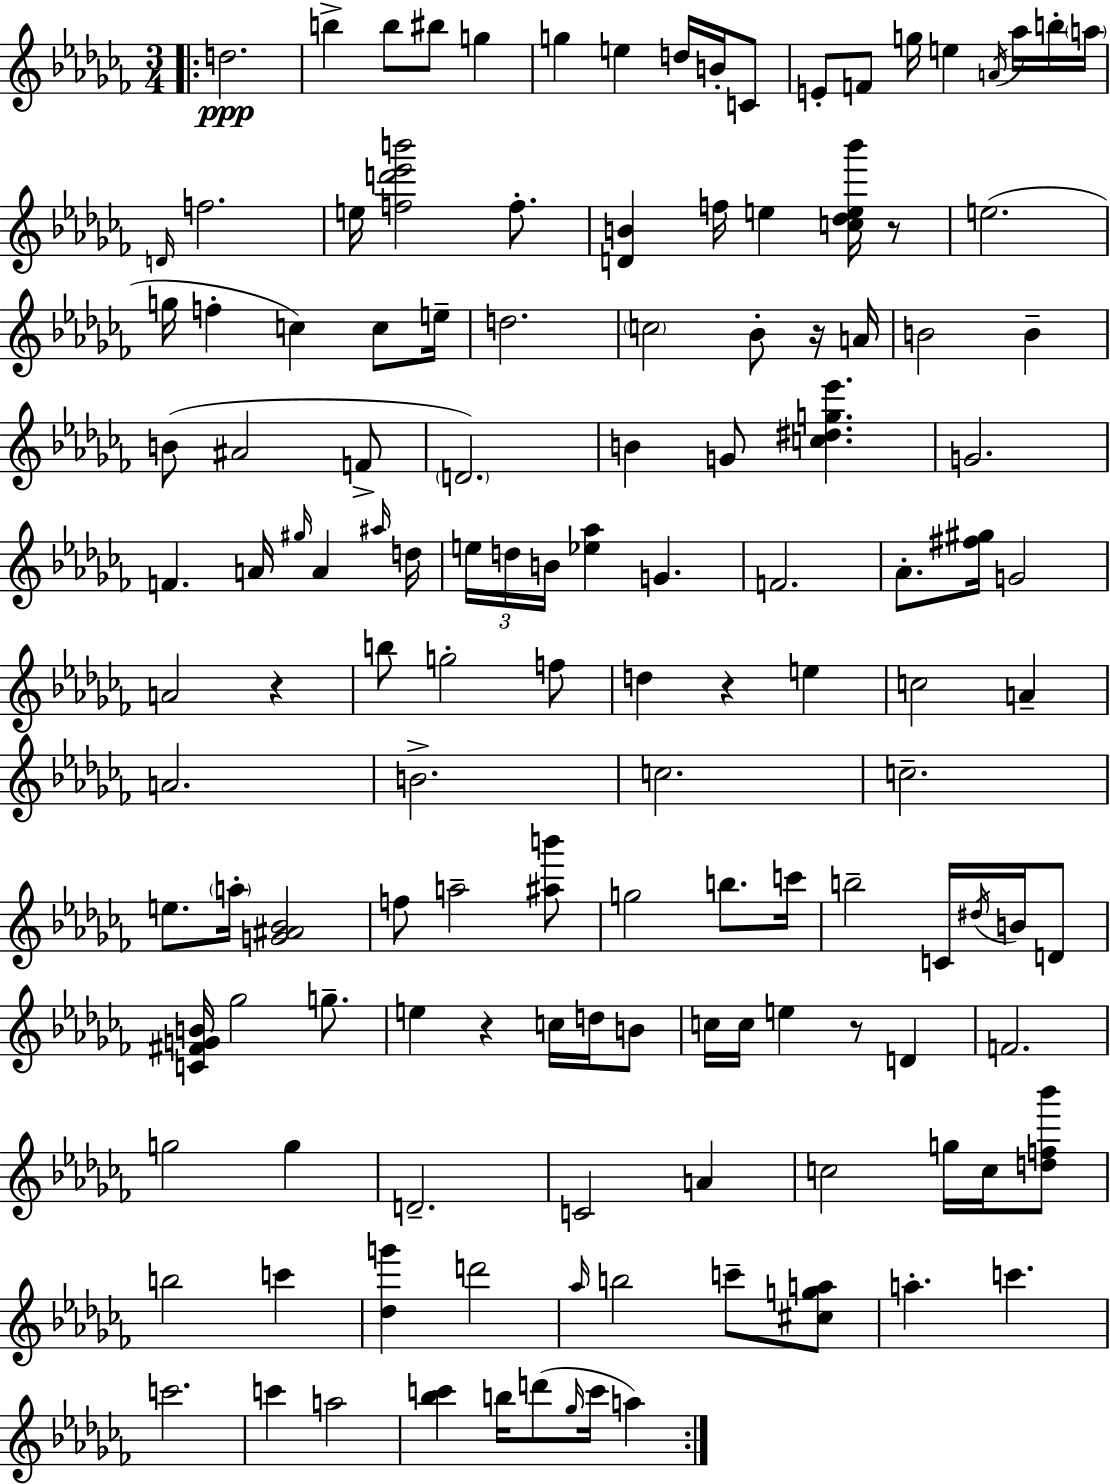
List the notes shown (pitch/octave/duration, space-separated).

D5/h. B5/q B5/e B#5/e G5/q G5/q E5/q D5/s B4/s C4/e E4/e F4/e G5/s E5/q {A4/s} Ab5/s B5/s A5/s {D4/s} F5/h. E5/s [F5,D6,Eb6,B6]/h F5/e. [D4,B4]/q F5/s E5/q [C5,Db5,E5,Bb6]/s R/e E5/h. G5/s F5/q C5/q C5/e E5/s D5/h. C5/h Bb4/e R/s A4/s B4/h B4/q B4/e A#4/h F4/e D4/h. B4/q G4/e [C5,D#5,G5,Eb6]/q. G4/h. F4/q. A4/s {G#5/s} A4/q {A#5/s} D5/s 3(E5/s D5/s B4/s) [Eb5,Ab5]/q G4/q. F4/h. Ab4/e. [F#5,G#5]/s G4/h A4/h R/q B5/e G5/h F5/e D5/q R/q E5/q C5/h A4/q A4/h. B4/h. C5/h. C5/h. E5/e. A5/s [G4,A#4,Bb4]/h F5/e A5/h [A#5,B6]/e G5/h B5/e. C6/s B5/h C4/s {D#5/s} B4/s D4/e [C4,F#4,G4,B4]/s Gb5/h G5/e. E5/q R/q C5/s D5/s B4/e C5/s C5/s E5/q R/e D4/q F4/h. G5/h G5/q D4/h. C4/h A4/q C5/h G5/s C5/s [D5,F5,Bb6]/e B5/h C6/q [Db5,G6]/q D6/h {Ab5/s} B5/h C6/e [C#5,G5,A5]/e A5/q. C6/q. C6/h. C6/q A5/h [Bb5,C6]/q B5/s D6/e {Gb5/s} C6/s A5/q